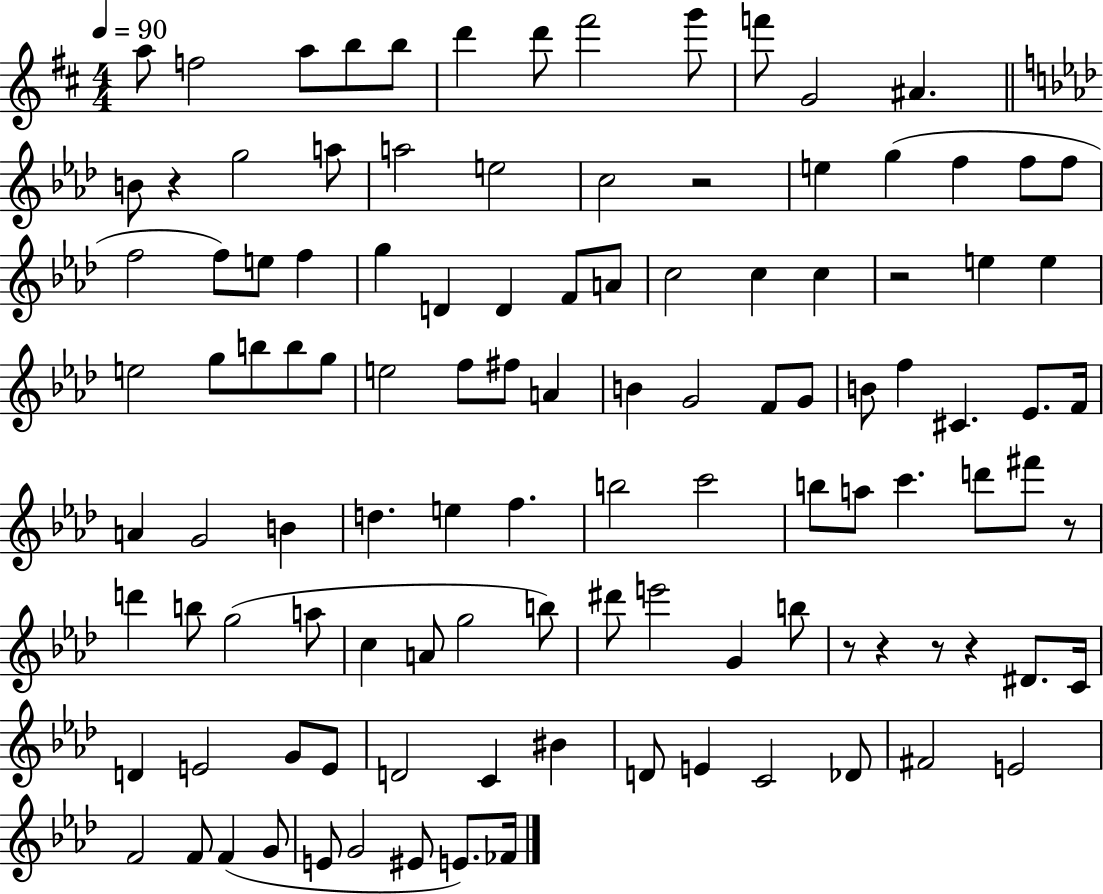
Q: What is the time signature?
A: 4/4